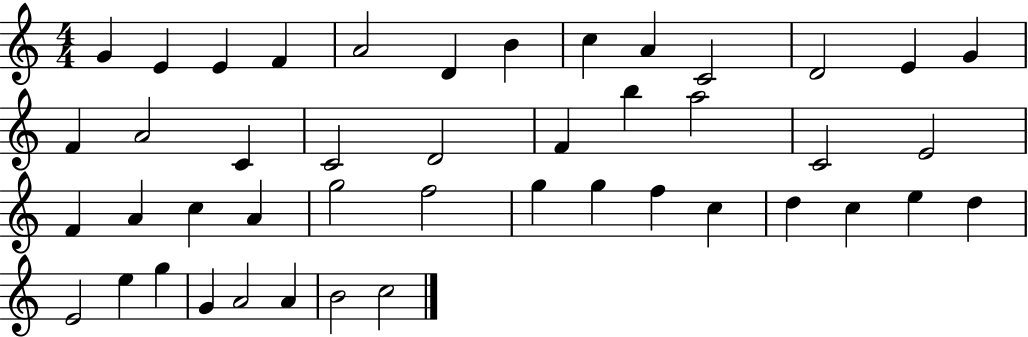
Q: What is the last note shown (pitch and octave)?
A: C5